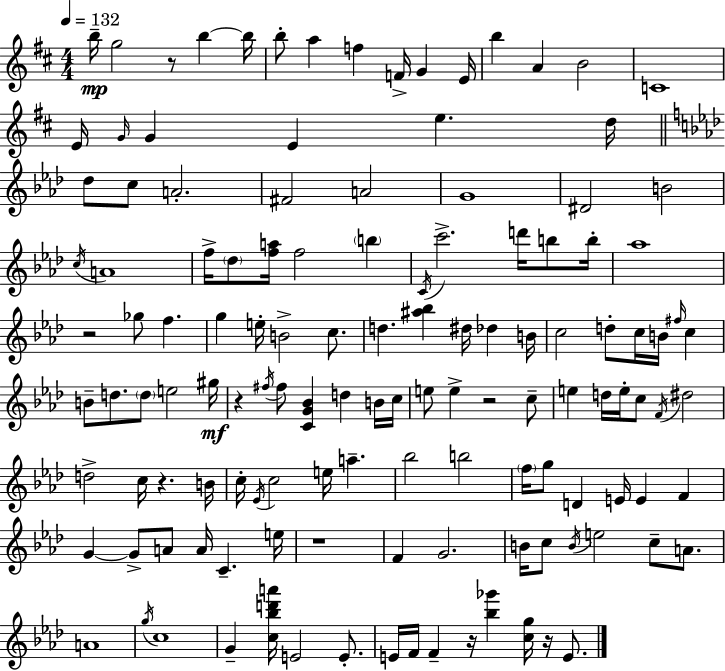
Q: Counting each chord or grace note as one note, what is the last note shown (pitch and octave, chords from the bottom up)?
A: E4